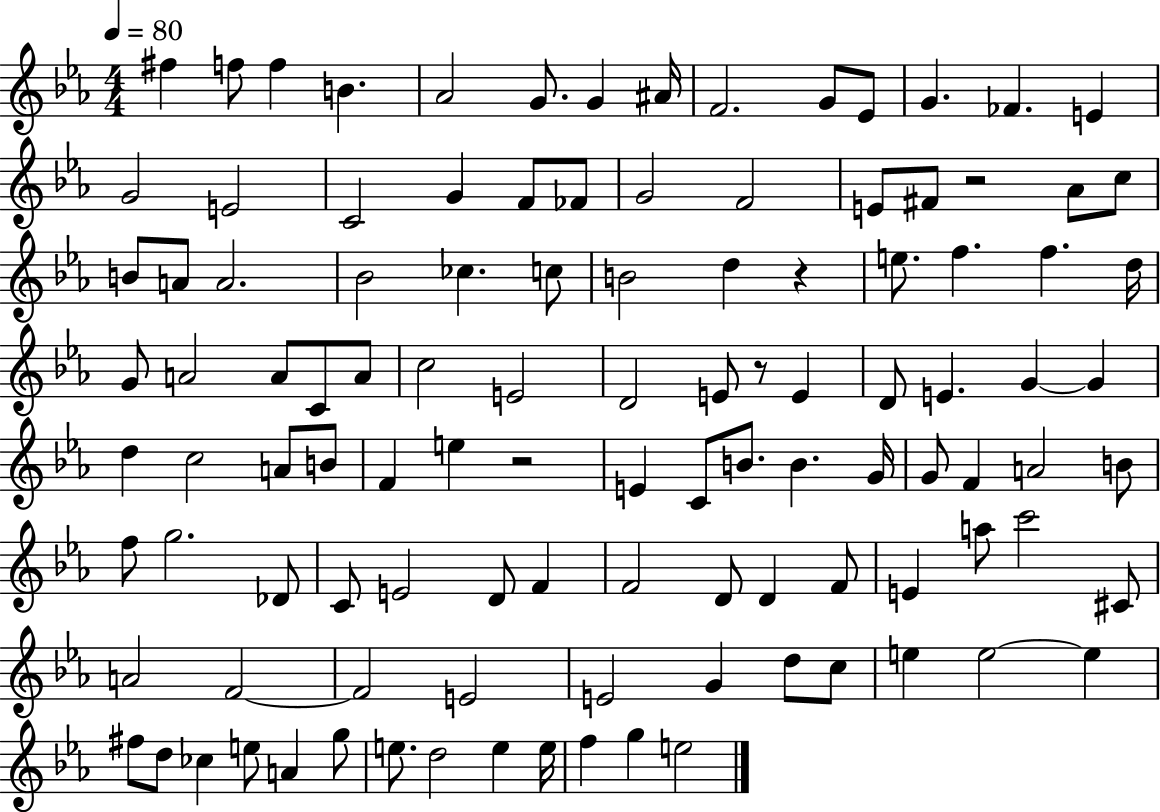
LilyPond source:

{
  \clef treble
  \numericTimeSignature
  \time 4/4
  \key ees \major
  \tempo 4 = 80
  fis''4 f''8 f''4 b'4. | aes'2 g'8. g'4 ais'16 | f'2. g'8 ees'8 | g'4. fes'4. e'4 | \break g'2 e'2 | c'2 g'4 f'8 fes'8 | g'2 f'2 | e'8 fis'8 r2 aes'8 c''8 | \break b'8 a'8 a'2. | bes'2 ces''4. c''8 | b'2 d''4 r4 | e''8. f''4. f''4. d''16 | \break g'8 a'2 a'8 c'8 a'8 | c''2 e'2 | d'2 e'8 r8 e'4 | d'8 e'4. g'4~ g'4 | \break d''4 c''2 a'8 b'8 | f'4 e''4 r2 | e'4 c'8 b'8. b'4. g'16 | g'8 f'4 a'2 b'8 | \break f''8 g''2. des'8 | c'8 e'2 d'8 f'4 | f'2 d'8 d'4 f'8 | e'4 a''8 c'''2 cis'8 | \break a'2 f'2~ | f'2 e'2 | e'2 g'4 d''8 c''8 | e''4 e''2~ e''4 | \break fis''8 d''8 ces''4 e''8 a'4 g''8 | e''8. d''2 e''4 e''16 | f''4 g''4 e''2 | \bar "|."
}